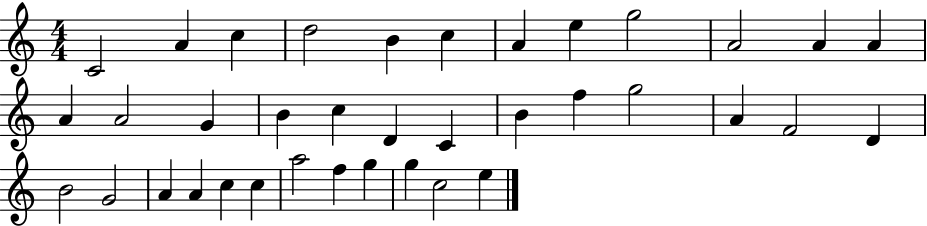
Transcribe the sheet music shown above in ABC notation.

X:1
T:
M:4/4
L:1/8
K:C
C4 A2 c2 | d4 B2 c2 | A2 e2 g4 | A4 A2 A2 |
A2 A4 G2 | B2 c2 D2 C2 | B2 f2 g4 | A2 F4 D2 |
B4 G4 | A2 A2 c2 c2 | a4 f2 g2 | g2 c4 e2 |]